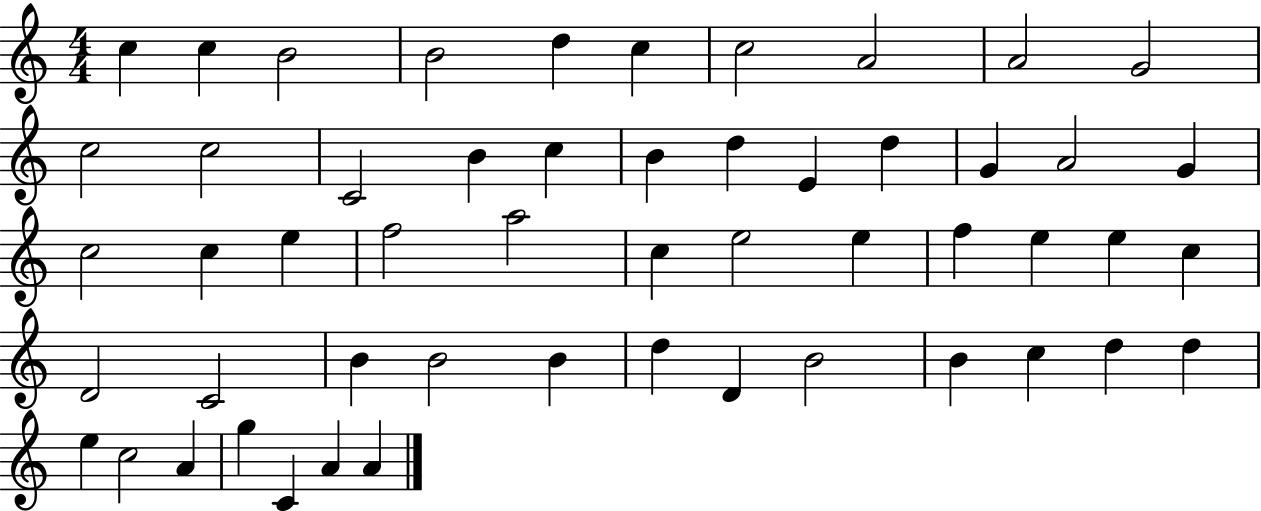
{
  \clef treble
  \numericTimeSignature
  \time 4/4
  \key c \major
  c''4 c''4 b'2 | b'2 d''4 c''4 | c''2 a'2 | a'2 g'2 | \break c''2 c''2 | c'2 b'4 c''4 | b'4 d''4 e'4 d''4 | g'4 a'2 g'4 | \break c''2 c''4 e''4 | f''2 a''2 | c''4 e''2 e''4 | f''4 e''4 e''4 c''4 | \break d'2 c'2 | b'4 b'2 b'4 | d''4 d'4 b'2 | b'4 c''4 d''4 d''4 | \break e''4 c''2 a'4 | g''4 c'4 a'4 a'4 | \bar "|."
}